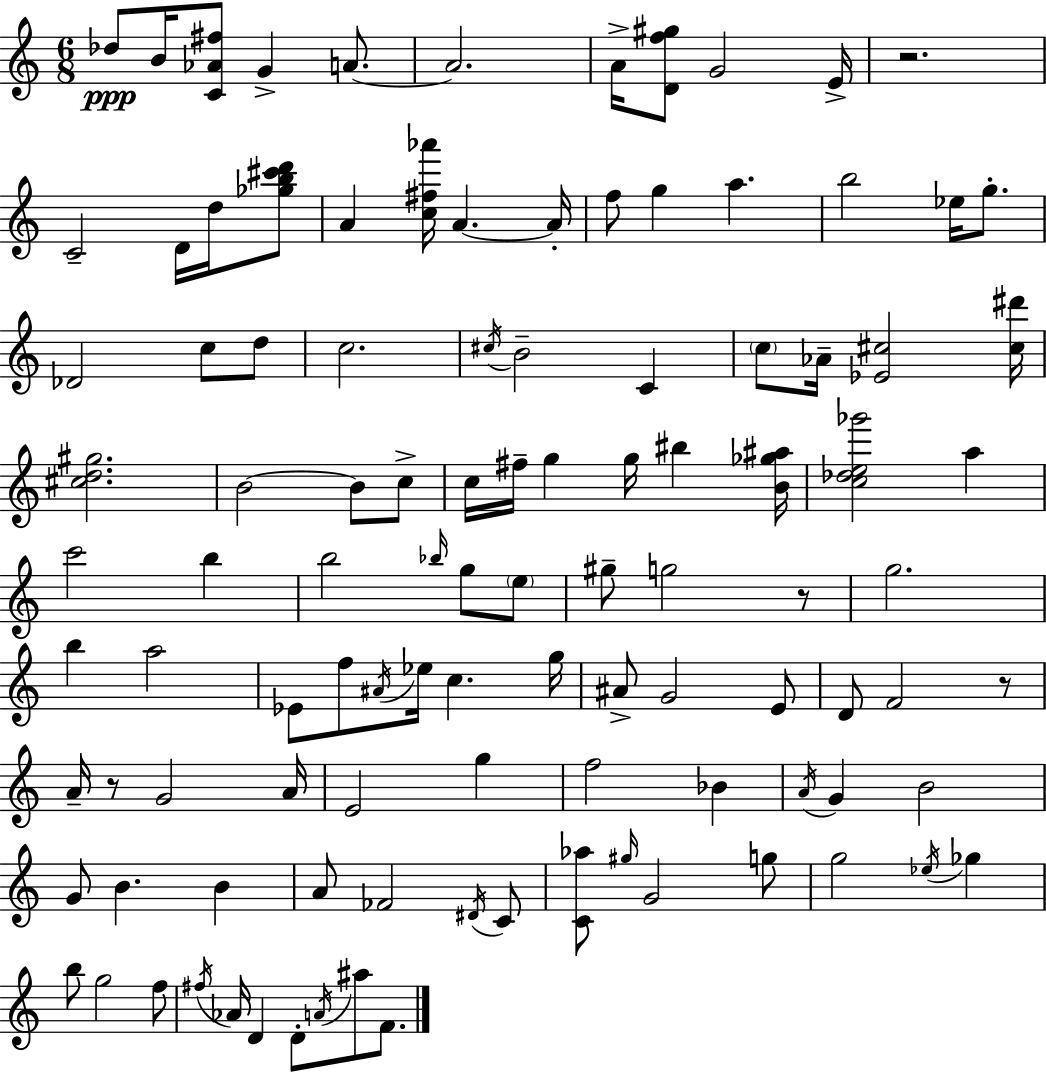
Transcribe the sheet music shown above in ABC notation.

X:1
T:
M:6/8
L:1/8
K:Am
!ppp!_d B/2 [C_A^f] !accent!G2 =A3/2- | A6 | !accent!A/2 [Df^g] =G4 !accent!E/2 | z6 |
!tenuto!C4 D/2 d/2 [_gb^c'd'] | A2 [c^f_a']/2 =A3- .=A/2 | f g2 a3 | b4 _e/2 .g3/2 |
_D4 c =d | c6 | {/^c/2} !tenuto!B4 =C2 | c !tenuto!_A/2 [_E^c]4 [^c^d']/2 |
[^cd^g]6 | B4- B !accent!c | c/2 !tenuto!^f/2 g2 g/2 ^b2 [=B_g^a]/2 | [c_de_g']4 a2 |
c'4 b2 | b4 {_b/2} g e | !tenuto!^g =g4 z | g6 |
b2 a4 | _E f {/^A/2} _e/2 c3 g/2 | !accent!^A G4 E | D F4 z |
!tenuto!A/2 z G4 A/2 | E4 g2 | f4 _B2 | {/A/2} G2 B4 |
G B3 B2 | A _F4 {/^D/2} C | [C_a] {^g/2} =G4 =g | g4 {/_e/2} _g2 |
b g4 f | {/^f/2} _A/2 D2 .D {/=A/2} ^a =F3/2 |]